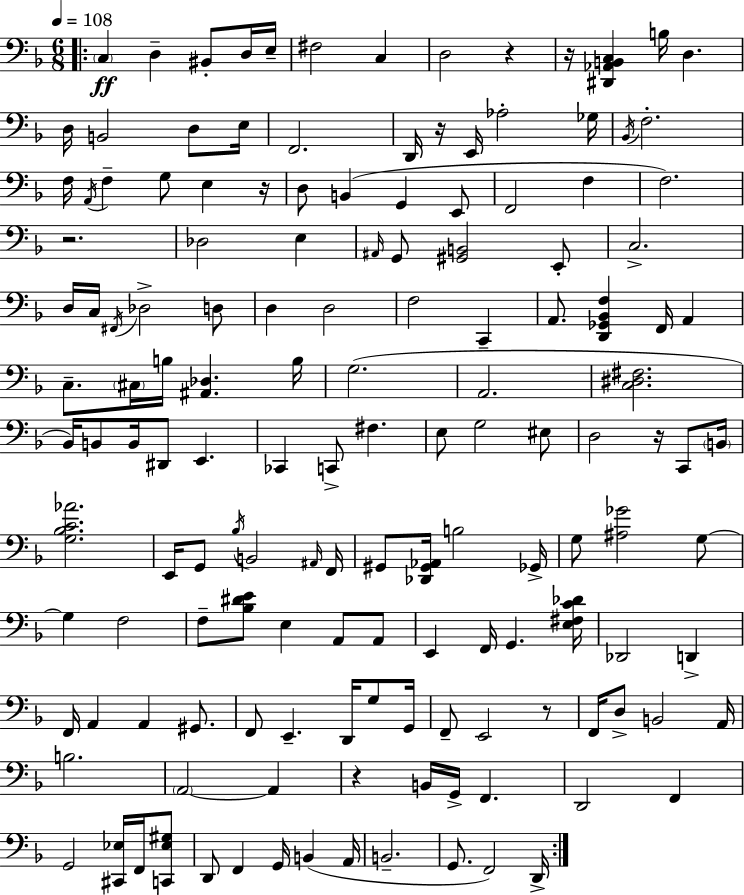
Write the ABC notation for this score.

X:1
T:
M:6/8
L:1/8
Q:1/4=108
K:F clef=bass
|: !ff!C,2 !tenuto!D,2 .^B,, D,/2 !tenuto!E,/2 | ^F,4 C,2 | D,4 z2 | z/2 [^D,,_A,,=B,,C,]2 =B,/2 =D,3 |
D,/2 =B,,4 D, E,/2 | F,,6 | D,,/2 z/2 E,,/2 ._A,4 _G,/2 | {/B,,/2} .F,6 |
F,/2 {/A,,/2} !tenuto!F,2 G, E,2 z/2 | D, (=B,,2 G,,2 E,, | F,,4 F,2 | F,6) |
z6 | _D,4 E,2 | {^A,,/2} G,, [^G,,=B,,]4 .E,, | !accent!C,6 |
D,/2 C,/2 {/^F,,/2} !accent!_D,4 =D, | D,2 D,4 | F,4 !tenuto!C,,2 | A,,3/2 [D,,_G,,B,,F,]2 F,,/2 A,,2 |
!tenuto!C,3/2 ^C,/2 =B,/2 [^A,,_D,]3 =B,/2 | (G,6 | A,,6 | [C,^D,^F,]6 |
B,,/2) =B,, =B,,/2 ^D,, E,,3 | _C,,2 !accent!=C,, ^F,3 | E, G,4 ^E, | D,4 z/2 C,, =B,,/2 |
[G,B,C_A]6 | E,,/2 G,, {/B,/2} =B,,4 {^A,,/2} F,,/2 | ^G,, [_D,,^G,,_A,,]/2 =B,4 !accent!_G,,/2 | G, [^A,_G]4 =G,- |
G,2 F,4 | !tenuto!F, [B,^DE] E,2 A,, A,, | E,,2 F,,/2 G,,3 [E,^F,C_D]/2 | _D,,4 !accent!=D,,2 |
F,,/2 A,,2 A,,2 ^G,,3/2 | F,, !tenuto!E,,3 D,,/2 G, G,,/2 | !tenuto!F,, E,,4 z | F,,/2 !accent!D, =B,,4 A,,/2 |
=B,6 | A,,4- A,,2 | z2 =B,,/2 !accent!G,,/2 F,,3 | D,,4 F,,2 |
G,,4 [^C,,_E,]/2 F,,/2 [=C,,_E,^G,] | D,, F,,2 G,,/2 (=B,,2 A,,/2 | !tenuto!=B,,6 | G,,3/2 F,,4) !accent!D,,/2 :|